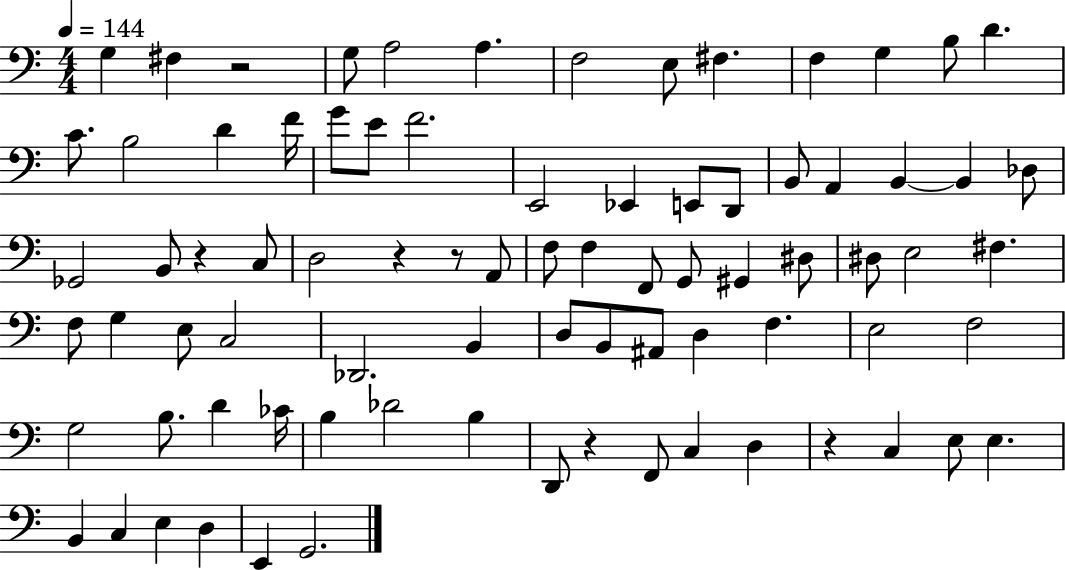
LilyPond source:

{
  \clef bass
  \numericTimeSignature
  \time 4/4
  \key c \major
  \tempo 4 = 144
  g4 fis4 r2 | g8 a2 a4. | f2 e8 fis4. | f4 g4 b8 d'4. | \break c'8. b2 d'4 f'16 | g'8 e'8 f'2. | e,2 ees,4 e,8 d,8 | b,8 a,4 b,4~ b,4 des8 | \break ges,2 b,8 r4 c8 | d2 r4 r8 a,8 | f8 f4 f,8 g,8 gis,4 dis8 | dis8 e2 fis4. | \break f8 g4 e8 c2 | des,2. b,4 | d8 b,8 ais,8 d4 f4. | e2 f2 | \break g2 b8. d'4 ces'16 | b4 des'2 b4 | d,8 r4 f,8 c4 d4 | r4 c4 e8 e4. | \break b,4 c4 e4 d4 | e,4 g,2. | \bar "|."
}